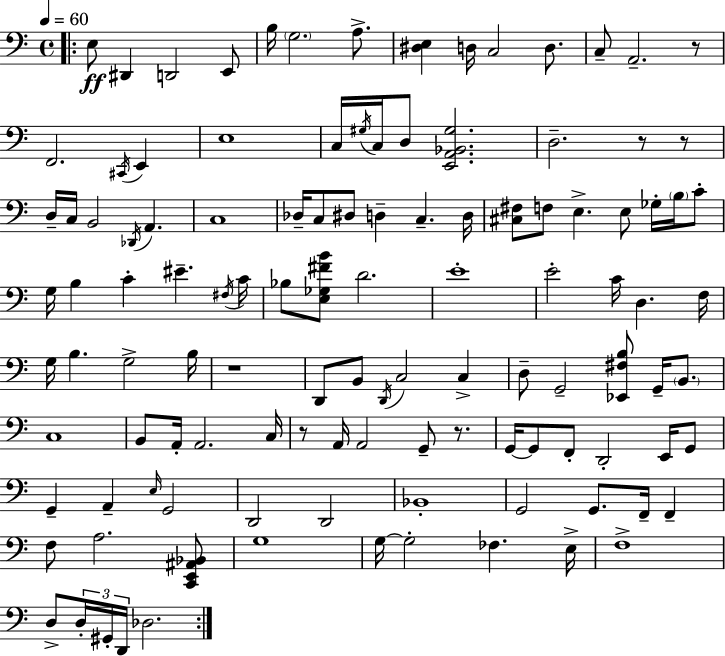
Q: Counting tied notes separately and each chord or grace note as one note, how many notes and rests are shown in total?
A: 115